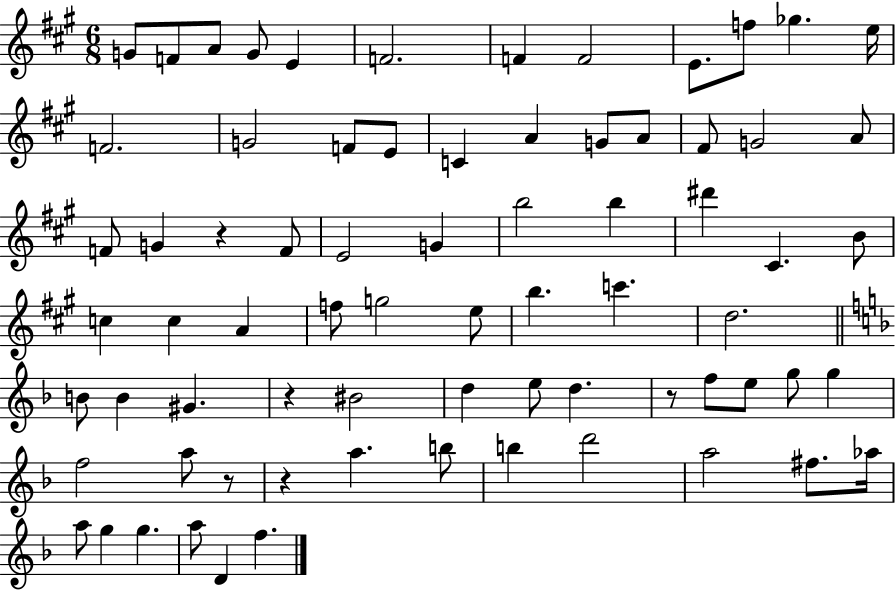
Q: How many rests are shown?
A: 5